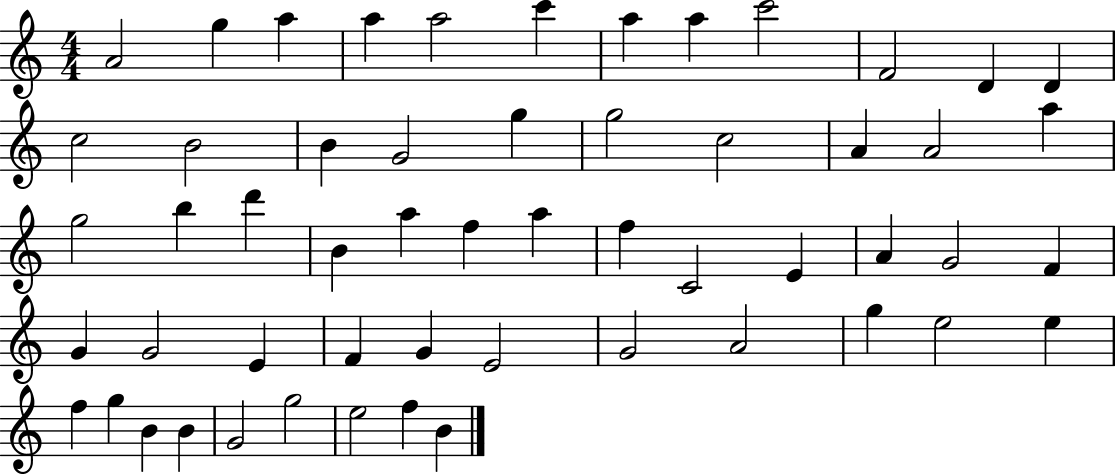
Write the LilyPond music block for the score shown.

{
  \clef treble
  \numericTimeSignature
  \time 4/4
  \key c \major
  a'2 g''4 a''4 | a''4 a''2 c'''4 | a''4 a''4 c'''2 | f'2 d'4 d'4 | \break c''2 b'2 | b'4 g'2 g''4 | g''2 c''2 | a'4 a'2 a''4 | \break g''2 b''4 d'''4 | b'4 a''4 f''4 a''4 | f''4 c'2 e'4 | a'4 g'2 f'4 | \break g'4 g'2 e'4 | f'4 g'4 e'2 | g'2 a'2 | g''4 e''2 e''4 | \break f''4 g''4 b'4 b'4 | g'2 g''2 | e''2 f''4 b'4 | \bar "|."
}